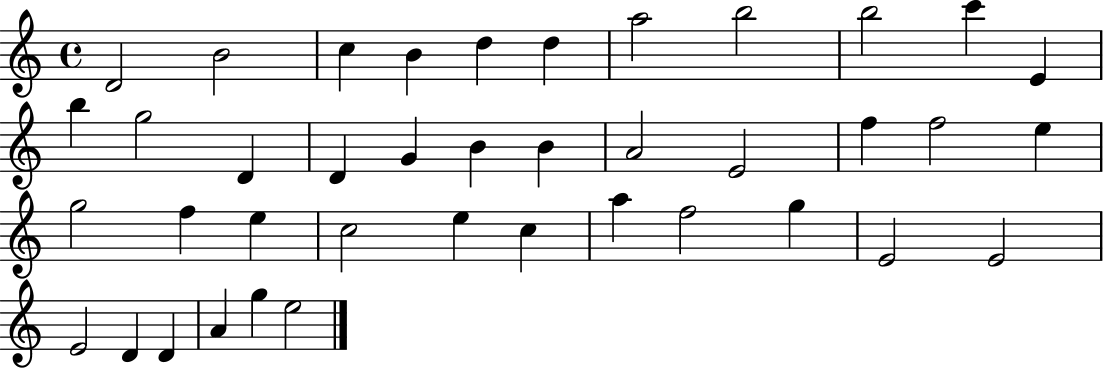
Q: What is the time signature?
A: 4/4